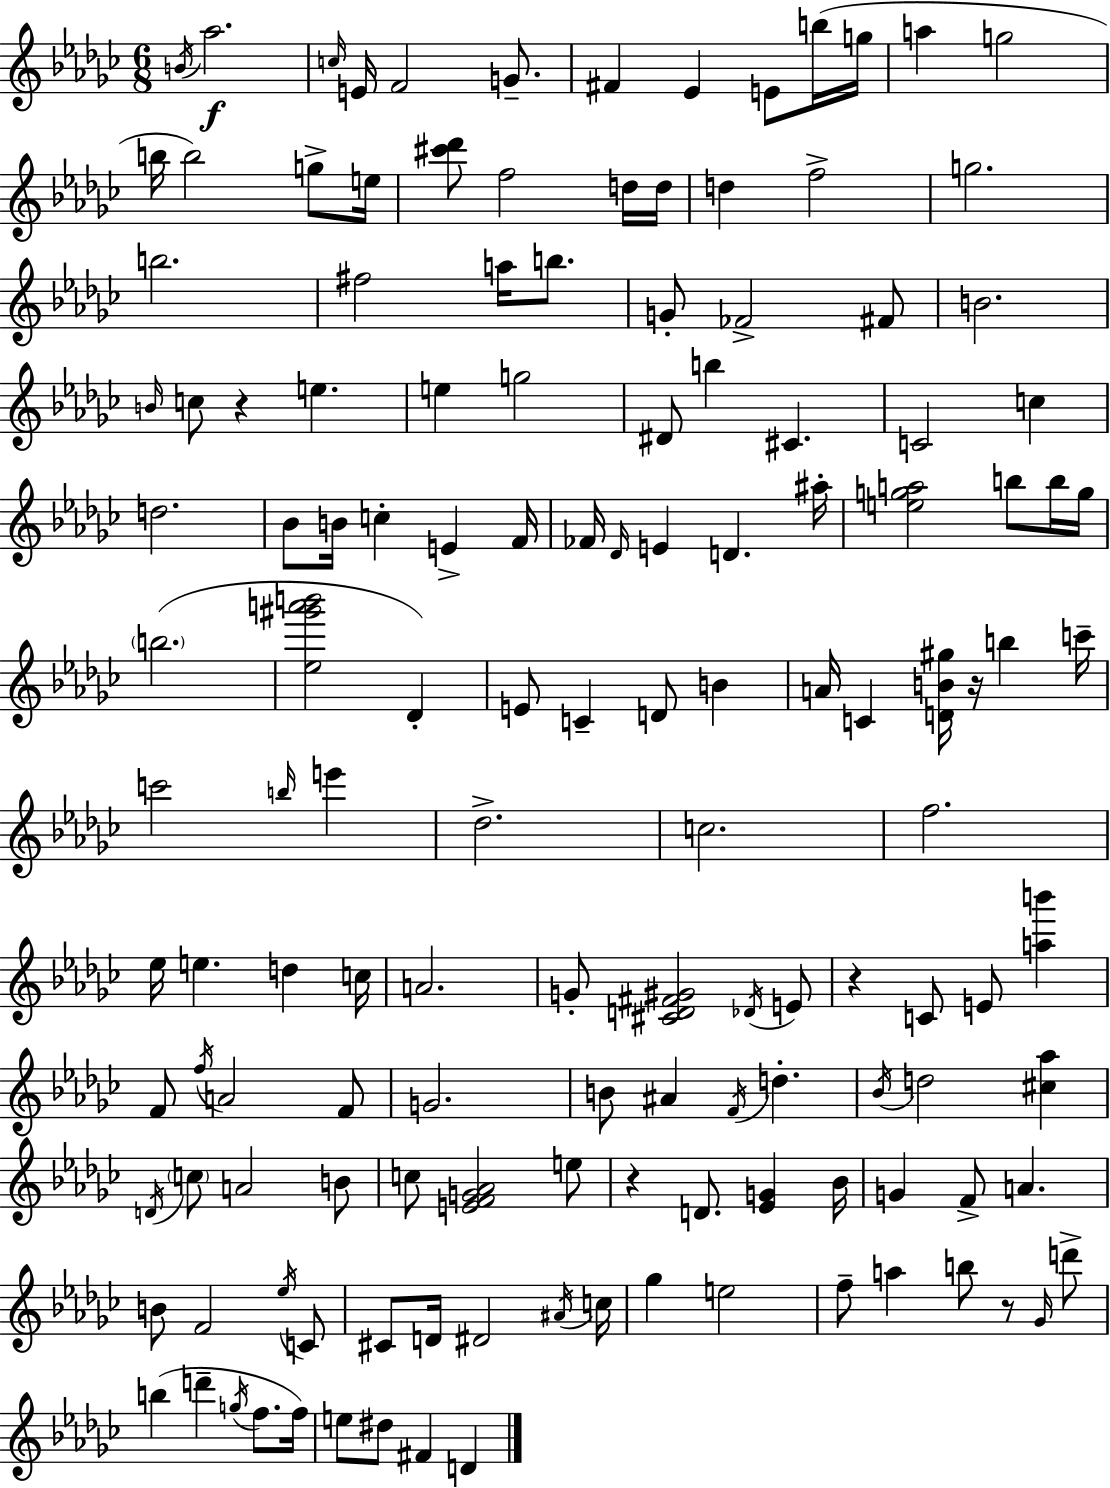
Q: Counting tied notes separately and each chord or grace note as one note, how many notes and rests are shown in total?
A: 142